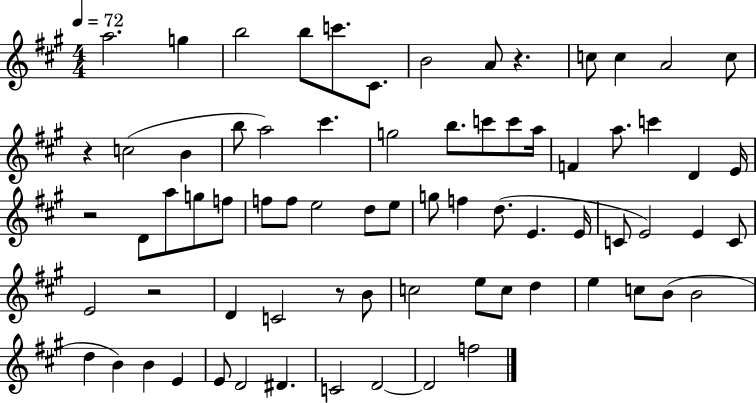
X:1
T:
M:4/4
L:1/8
Q:1/4=72
K:A
a6 =g2 | b4 b =c'3/2 ^C3/2 | B4 A z3 | =c =c2 A4 =c |
z2 (=c4 B2 | b a4) c'3 | =g4 b3/2 =c' =c' a/2 | =F2 a3/2 =c'2 D2 E/2 |
z4 D a =g =f | =f =f e4 d e | =g =f2 (d3/2 E3 E/2 | =C E4) E2 =C |
E4 z4 | D2 =C4 z B | =c4 e =c d2 | e2 =c (B B4 |
d2 B2) B2 E2 | E D4 ^D3 | =C4 D4- | D4 =f4 |]